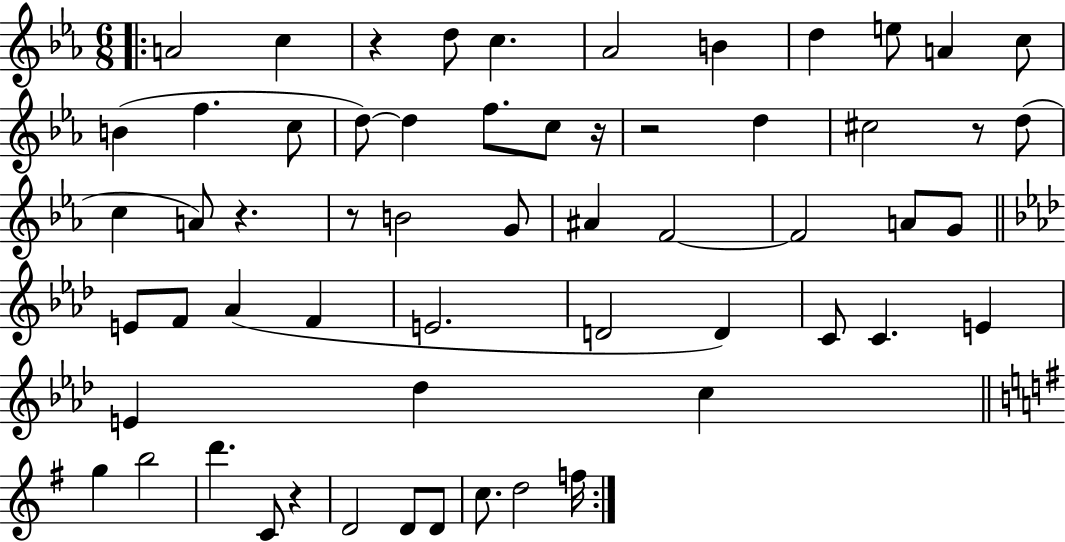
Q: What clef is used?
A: treble